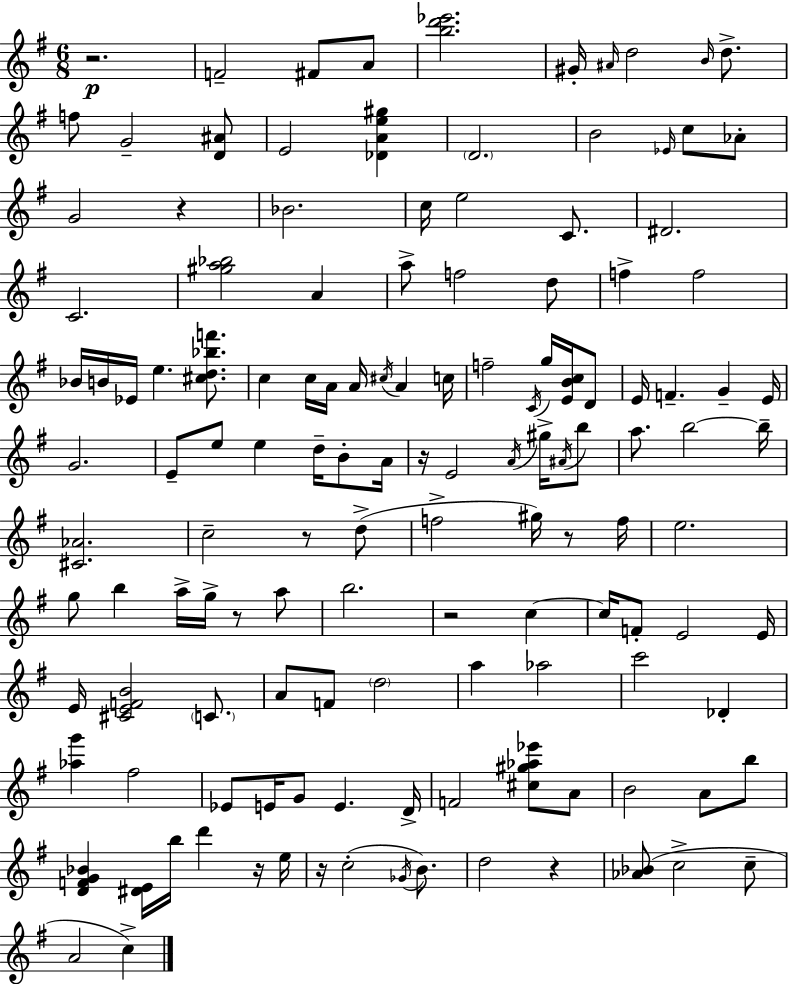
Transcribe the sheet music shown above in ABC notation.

X:1
T:
M:6/8
L:1/8
K:Em
!p!z6 | !tenuto!=F4 ^F A | [bd'_e']6 | .^G/2 {^A/2} d4 {B/2} !accent!d3/2 |
=f !tenuto!G4 [D^A] | E4 [_DAe^g]2 | D6 | B4 {_E/2} c ._A |
G4 z2 | _B6 | c/2 e4 C3/2 | ^D6 |
C6 | [^ga_b]4 A2 | !accent!a =f4 d | !accent!=f2 =f4 |
_B/2 =B/2 _E/2 =e3 [^cd_b=f']3/2 | c2 c/2 A/2 A/2 {/^c/2} A2 =c/2 | !tenuto!=f4 {/C/2} g/2 [EBc]/2 D | E/2 !tenuto!=F3 !tenuto!G2 E/2 |
G6 | !tenuto!E e e2 !tenuto!d/2 .B A/2 | z/2 E4 {/A/2} !accent!^g/2 {/^A/2} b | a3/2 b4- !tenuto!b/2 |
[^C_A]6 | !tenuto!c4 z (!accent!d | !accent!=f4 ^g/2) z =f/2 | e6 |
g b2 !accent!a/2 !accent!g/2 z a | b6 | z4 c2- | c/2 .=F E4 E/2 |
E/2 [^CE=FB]4 =C3/2 | A =F d4 | a2 _a4 | c'4 ._D2 |
[_ag']2 f4 | _E =E/2 G =E3 !accent!D/2 | =F4 [^c^g_a_e'] =A | B4 A b |
[D=FG_B]2 [^DE]/2 =b/2 =d'2 z/2 e/2 | z/2 (.c4 {/_G/2} B3/2) | d4 z2 | ([_A_B] !accent!c4 !tenuto!c |
A4 !accent!c2) |]